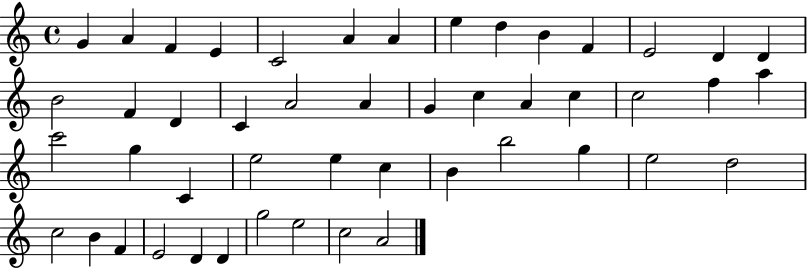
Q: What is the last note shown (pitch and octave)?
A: A4